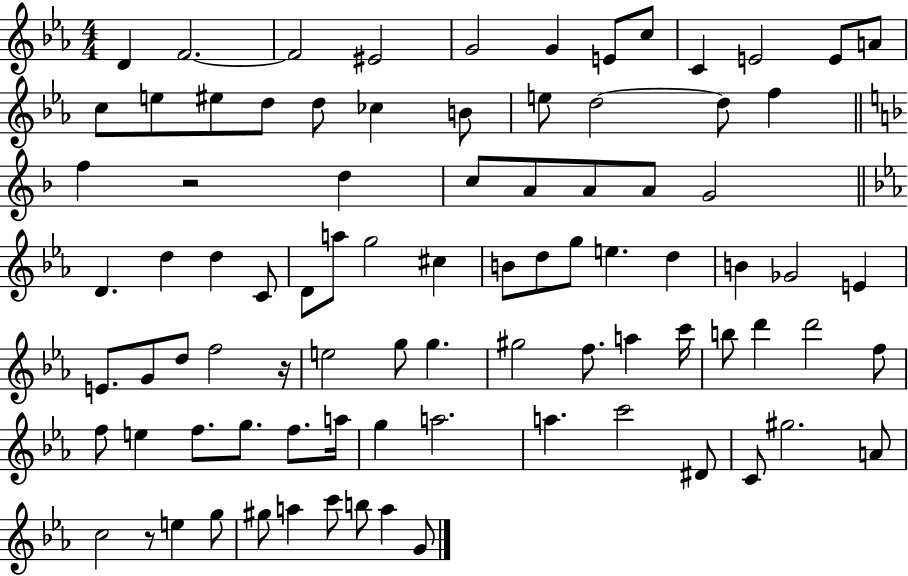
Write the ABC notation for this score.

X:1
T:
M:4/4
L:1/8
K:Eb
D2 F6- | F4 ^E4 | G4 G2 =E c | C2 =E4 =E =A |
c =e ^e d d _c2 =B | =e d4- d f2 ||
K:F
f2 z4 d2 | c A A A G4 ||
K:Cm
D3 d2 d2 C | D =a g4 ^c2 | =B d g =e3 d2 | =B2 _G4 =E2 |
=E3/2 G d f4 z/2 | =e4 g g3 | ^g4 f3/2 =a2 c'/2 | =b d'2 d'4 f |
f =e2 f3/2 g3/2 f3/2 =a/2 | g2 =a6 | =a3 c'4 ^D | C ^g6 =A |
c4 z =e2 g | ^g =a2 c' =b =a2 =G |]